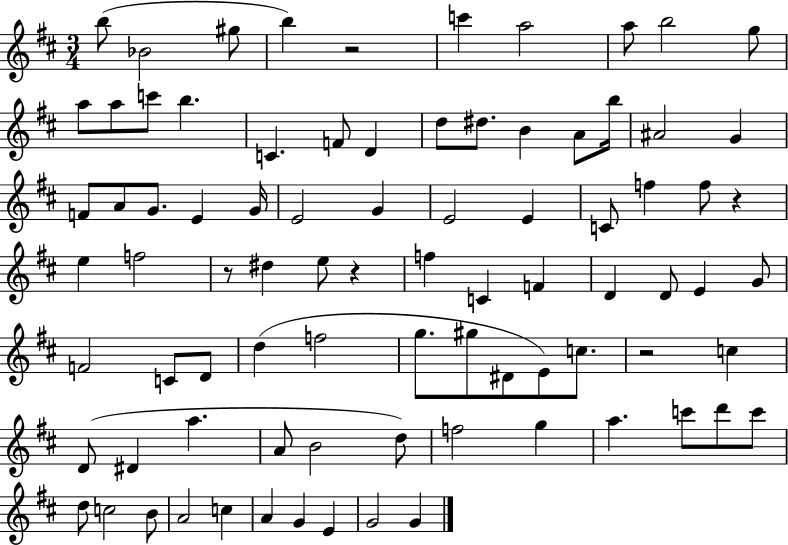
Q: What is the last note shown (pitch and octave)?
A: G4